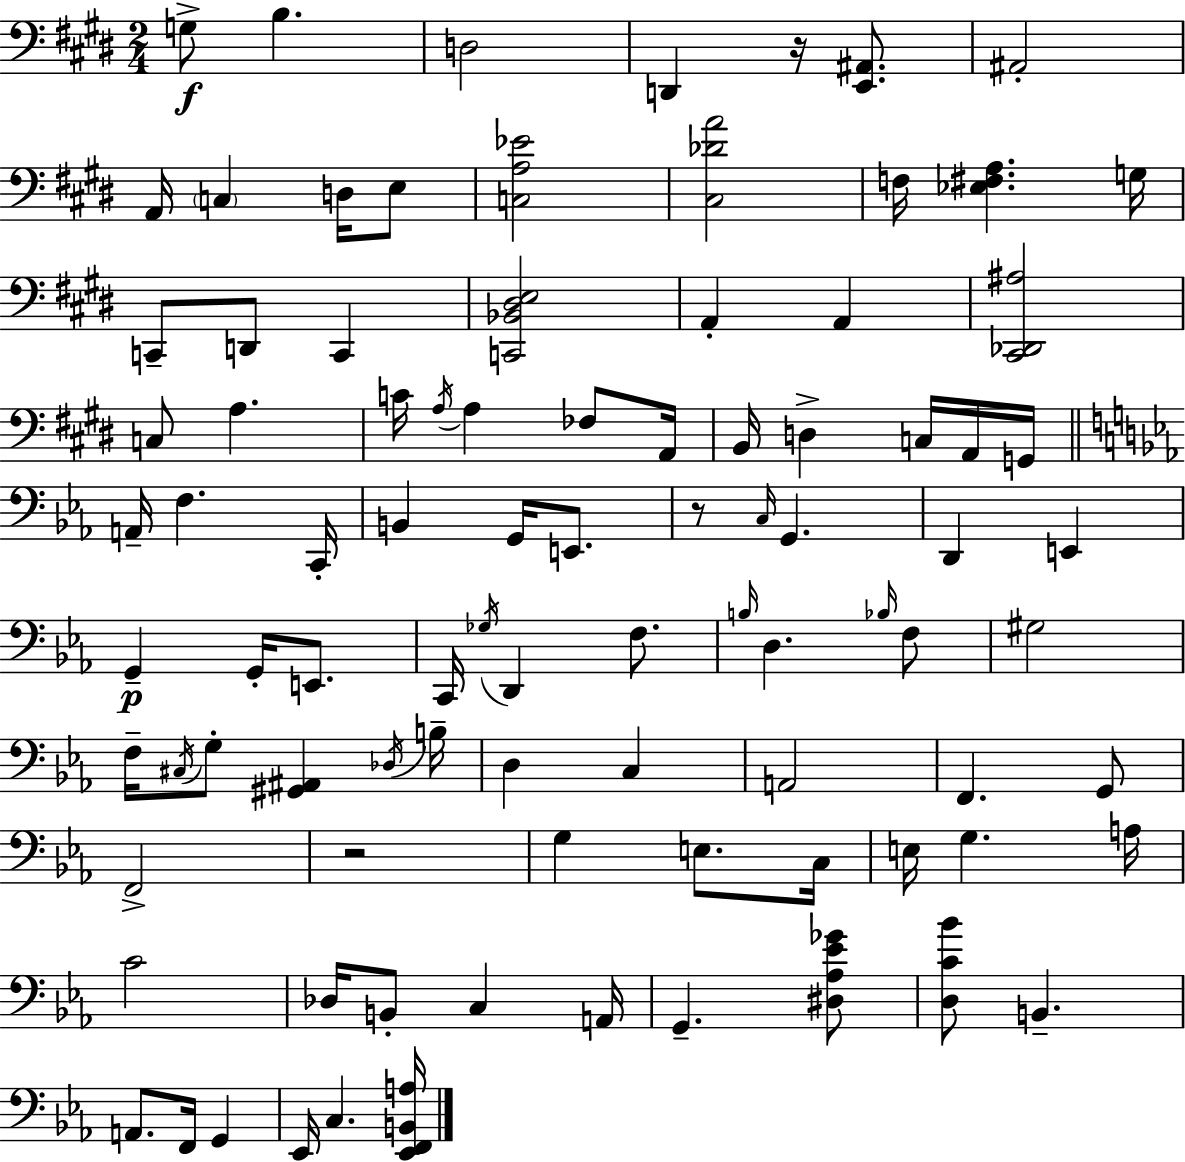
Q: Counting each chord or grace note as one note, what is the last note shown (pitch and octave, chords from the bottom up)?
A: [Eb2,F2,B2,A3]